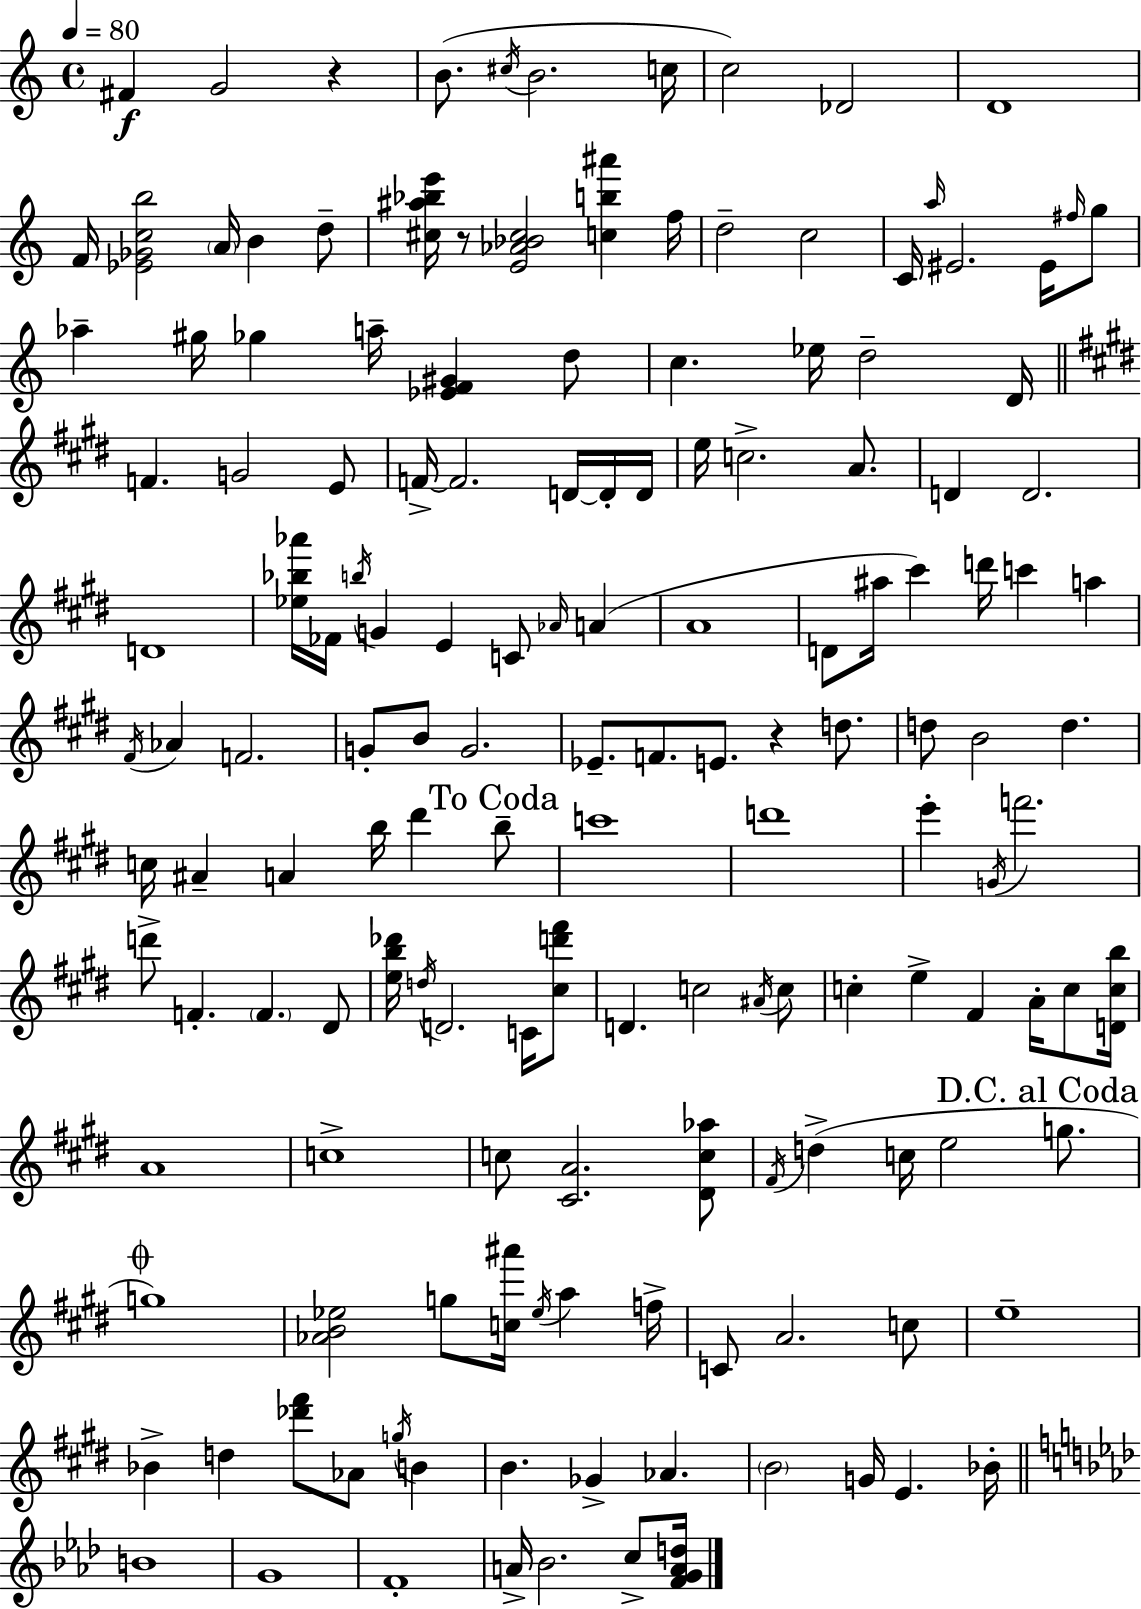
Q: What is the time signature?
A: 4/4